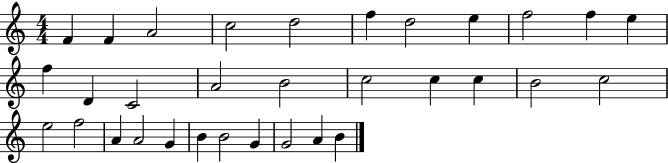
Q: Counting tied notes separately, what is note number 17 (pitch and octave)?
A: C5